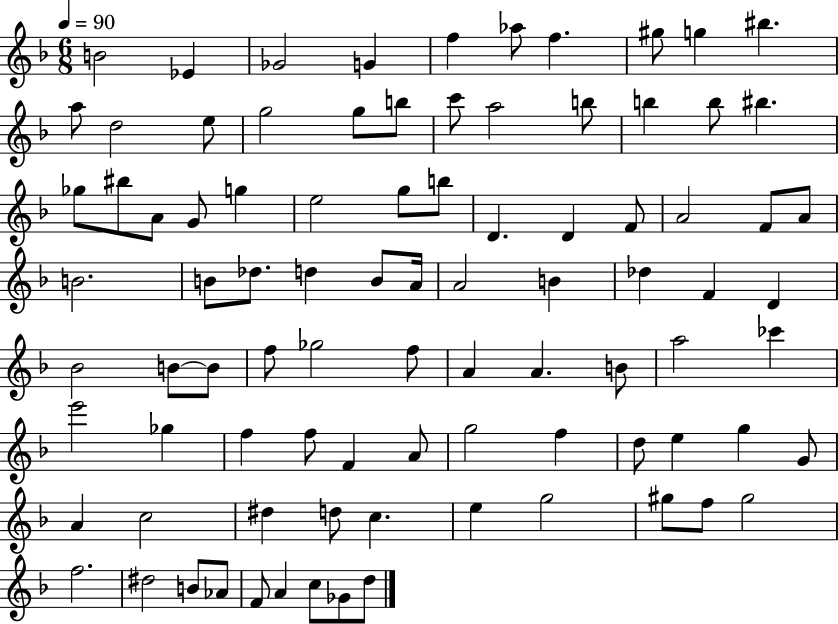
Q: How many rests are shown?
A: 0